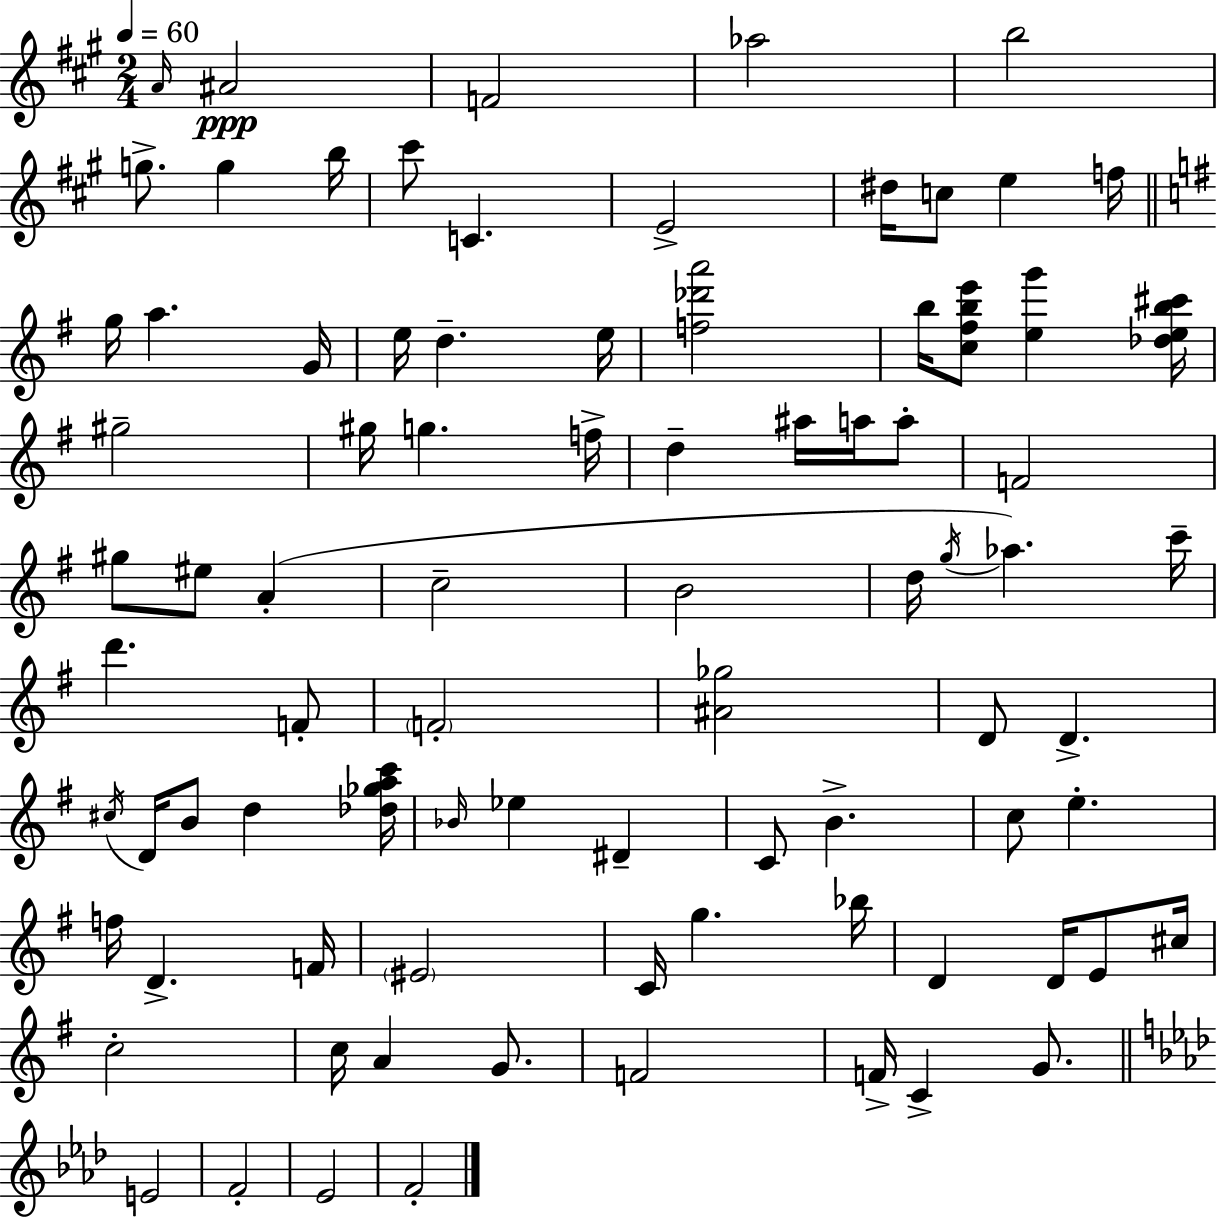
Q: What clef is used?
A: treble